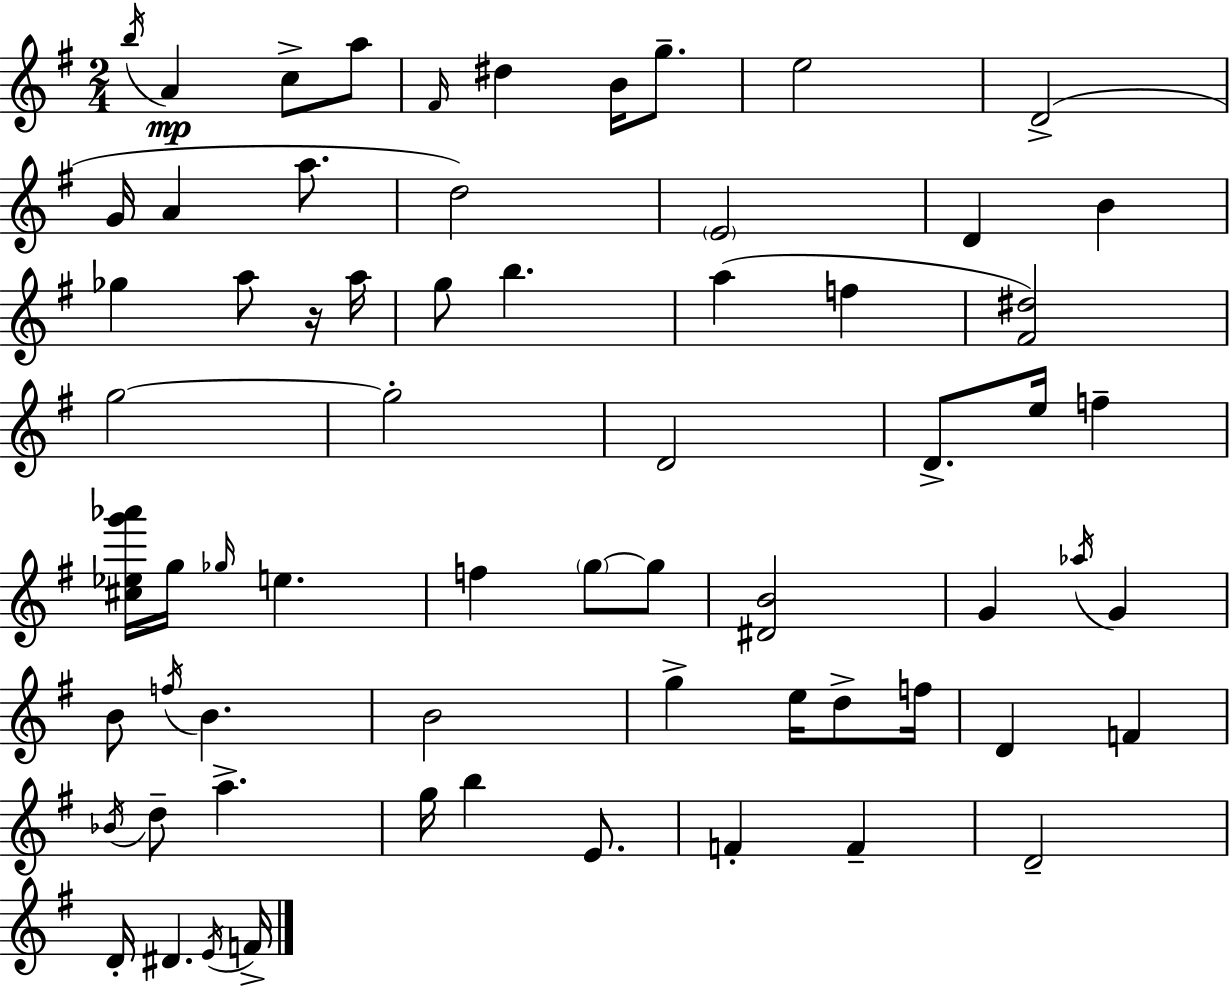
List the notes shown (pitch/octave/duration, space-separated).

{B5/s} A4/q C5/e A5/e {F#4/s} D#5/q B4/s G5/e. E5/h D4/h G4/s A4/q A5/e. D5/h E4/h D4/q B4/q Gb5/q A5/e R/s A5/s G5/e B5/q. A5/q F5/q [F#4,D#5]/h G5/h G5/h D4/h D4/e. E5/s F5/q [C#5,Eb5,G6,Ab6]/s G5/s {Gb5/s} E5/q. F5/q G5/e G5/e [D#4,B4]/h G4/q {Ab5/s} G4/q B4/e {F5/s} B4/q. B4/h G5/q E5/s D5/e F5/s D4/q F4/q {Bb4/s} D5/e A5/q. G5/s B5/q E4/e. F4/q F4/q D4/h D4/s D#4/q. {E4/s} F4/s